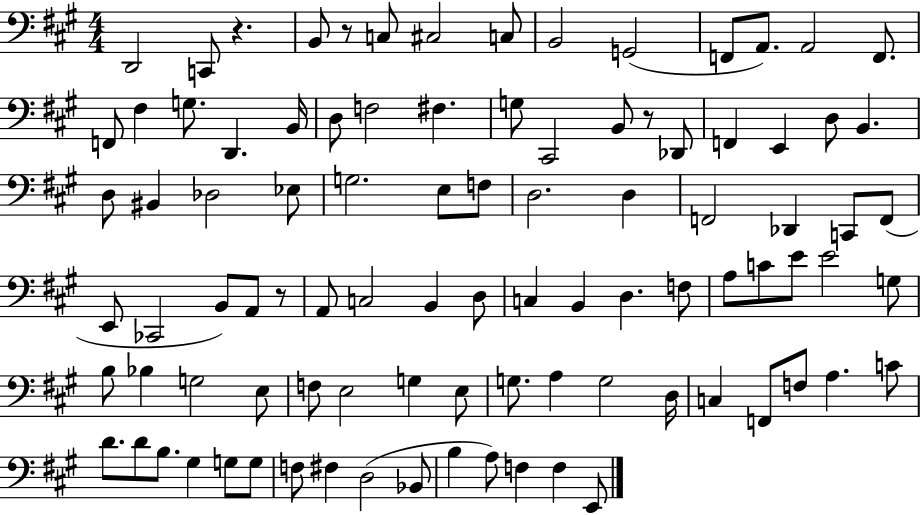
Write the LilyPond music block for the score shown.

{
  \clef bass
  \numericTimeSignature
  \time 4/4
  \key a \major
  d,2 c,8 r4. | b,8 r8 c8 cis2 c8 | b,2 g,2( | f,8 a,8.) a,2 f,8. | \break f,8 fis4 g8. d,4. b,16 | d8 f2 fis4. | g8 cis,2 b,8 r8 des,8 | f,4 e,4 d8 b,4. | \break d8 bis,4 des2 ees8 | g2. e8 f8 | d2. d4 | f,2 des,4 c,8 f,8( | \break e,8 ces,2 b,8) a,8 r8 | a,8 c2 b,4 d8 | c4 b,4 d4. f8 | a8 c'8 e'8 e'2 g8 | \break b8 bes4 g2 e8 | f8 e2 g4 e8 | g8. a4 g2 d16 | c4 f,8 f8 a4. c'8 | \break d'8. d'8 b8. gis4 g8 g8 | f8 fis4 d2( bes,8 | b4 a8) f4 f4 e,8 | \bar "|."
}